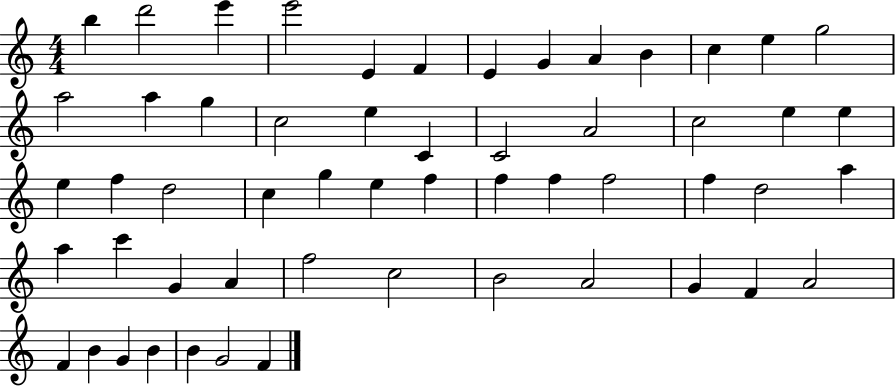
X:1
T:
M:4/4
L:1/8
K:C
b2 d'4 e'2 | e'4 E2 F2 | E2 G2 A2 B2 | c2 e2 g4 |
a4 a2 g2 | c4 e2 C2 | C4 A4 | c4 e2 e2 |
e2 f2 d4 | c2 g2 e2 f2 | f2 f2 f4 | f2 d4 a2 |
a2 c'2 G2 A2 | f4 c4 | B4 A4 | G2 F2 A4 |
F2 B2 G2 B2 | B2 G4 F2 |]